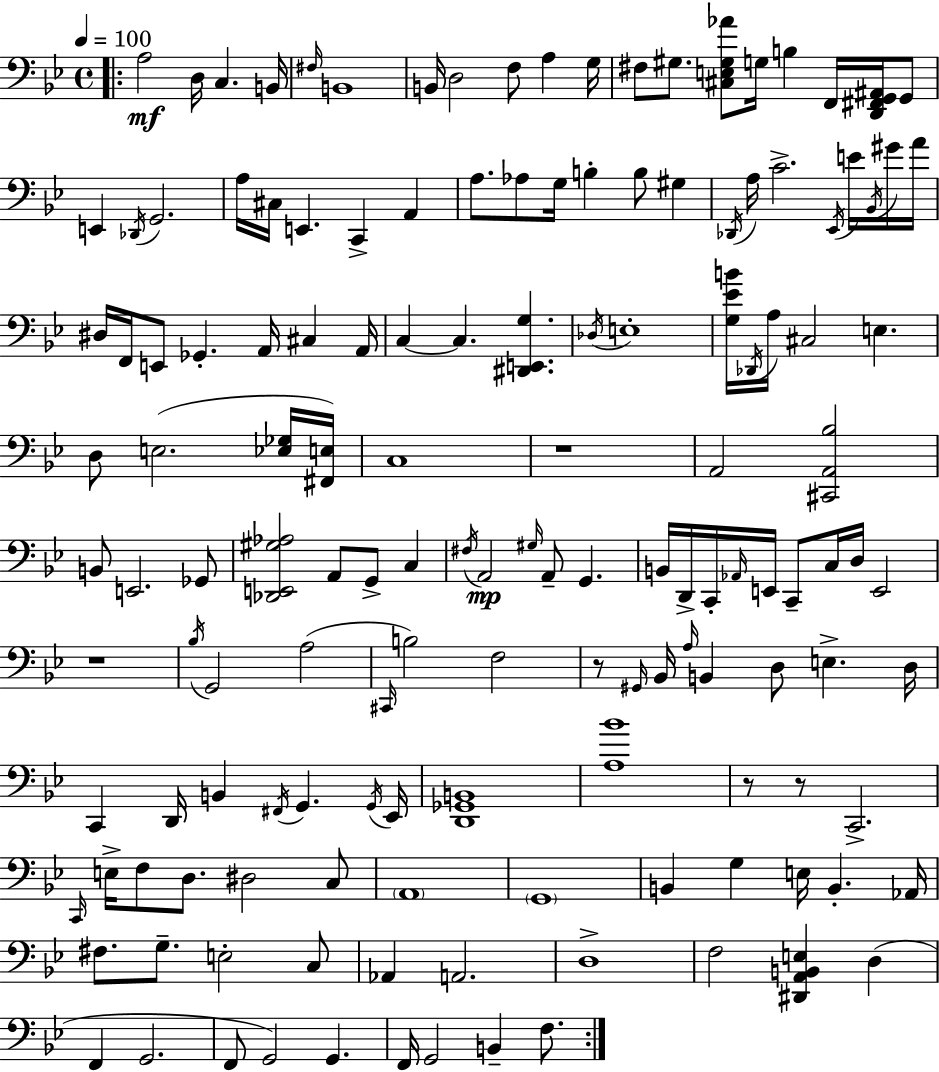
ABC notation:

X:1
T:
M:C
L:1/8
Q:1/4=100
K:Bb clef=bass
|: !mf!A,4 D,/2 C,3 =B,,/2 | {^F,/2} =B,,8 | =B,,/2 D,4 F, A,2 G,/2 | ^F, ^G,3/2 [^C,=E,^G,_A] =G,/2 =B,2 =F,,/2 [D,,^F,,=G,,^A,,]/2 =G,, |
=E,,2 {/_D,,/2} G,,6 | A,/2 ^C,/2 =E,,3 !accent!=C,,2 A,,2 | A,3/2 _A, G,/2 .=B,2 =B, ^G,2 | {/_D,,/2} A,/2 !accent!C6 {/E,,/2} =E/2 {/B,,/2} ^G/2 A/2 |
^D,/2 F,,/2 =E,, ._G,,3 A,,/2 ^C,2 A,,/2 | C,2- C,3 [^D,,=E,,G,]3 | {/_D,/2} .=E,8 | [G,E=B]/2 {/_D,,/2} A,/2 ^C,4 =E,3 |
D, (=E,6 [_E,_G,]/2 [^F,,=E,]/2) | C,8 | z8 | A,,4 [^C,,A,,B,]4 |
=B,, =E,,6 _G,, | [_D,,=E,,^G,_A,]4 =A,, !accent!=G,, C,2 | {/^F,/2} !mp!A,,4 {^G,/2} !tenuto!A,, =G,,3 | =B,,/2 !accent!D,,/2 .C,,/2 {_A,,/2} =E,,/2 !tenuto!C,, C,/2 D,/2 =E,,4 |
z8 | {/B,/2} G,,4 (A,4 | {^C,,/2} =B,4) F,4 | z {^G,,/2} B,,/2 {A,/2} =B,,2 D, !accent!=E,3 D,/2 |
C,,2 D,,/2 =B,,2 {/^F,,/2} G,,3 {/G,,/2} E,,/2 | [D,,_G,,=B,,]8 | [A,B]8 | z z !accent!C,,6 |
{C,,/2} !accent!=E,/2 F, D,3/2 ^D,4 C, | A,,8 | G,,8 | =B,,2 G,2 =E,/2 .=B,,3 _A,,/2 |
^F,3/2 !tenuto!G,3/2 .=E,4 C, | _A,,2 =A,,6 | !accent!D,8 | F,4 [^D,,A,,=B,,=E,]2 (=D,2 |
F,,2 G,,6 | F,, G,,4) G,,3 | F,,/2 G,,4 !tenuto!=B,,2 F,3/2 :|